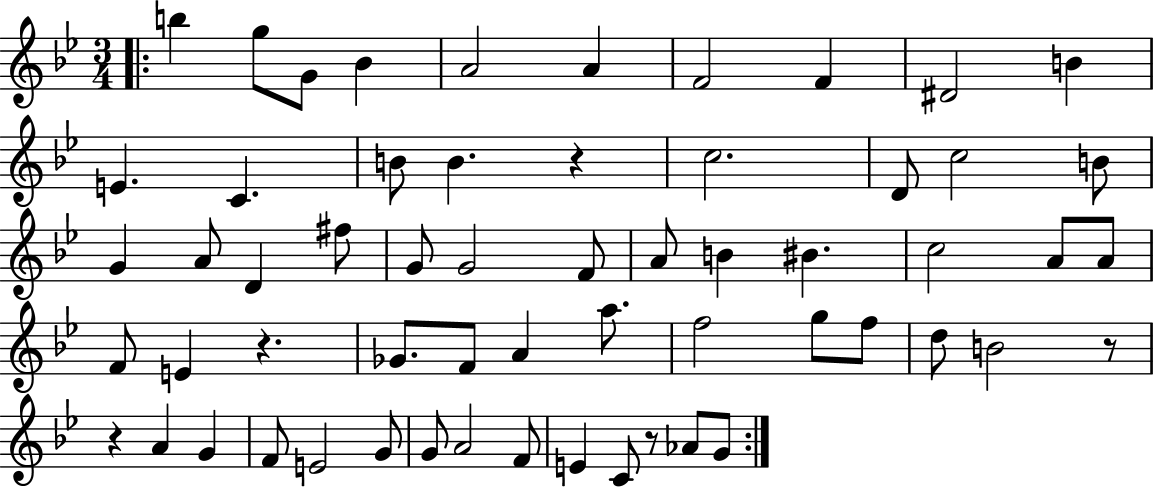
{
  \clef treble
  \numericTimeSignature
  \time 3/4
  \key bes \major
  \repeat volta 2 { \bar ".|:" b''4 g''8 g'8 bes'4 | a'2 a'4 | f'2 f'4 | dis'2 b'4 | \break e'4. c'4. | b'8 b'4. r4 | c''2. | d'8 c''2 b'8 | \break g'4 a'8 d'4 fis''8 | g'8 g'2 f'8 | a'8 b'4 bis'4. | c''2 a'8 a'8 | \break f'8 e'4 r4. | ges'8. f'8 a'4 a''8. | f''2 g''8 f''8 | d''8 b'2 r8 | \break r4 a'4 g'4 | f'8 e'2 g'8 | g'8 a'2 f'8 | e'4 c'8 r8 aes'8 g'8 | \break }
}